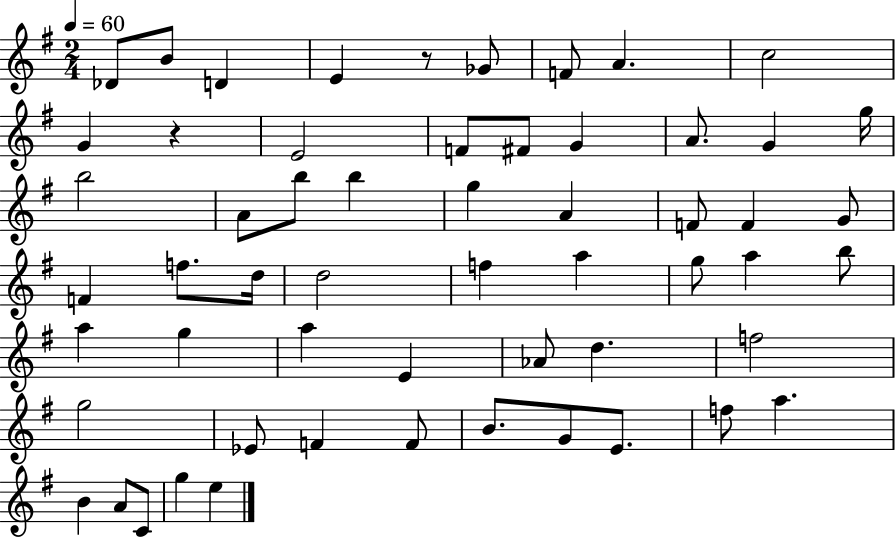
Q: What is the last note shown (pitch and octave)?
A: E5